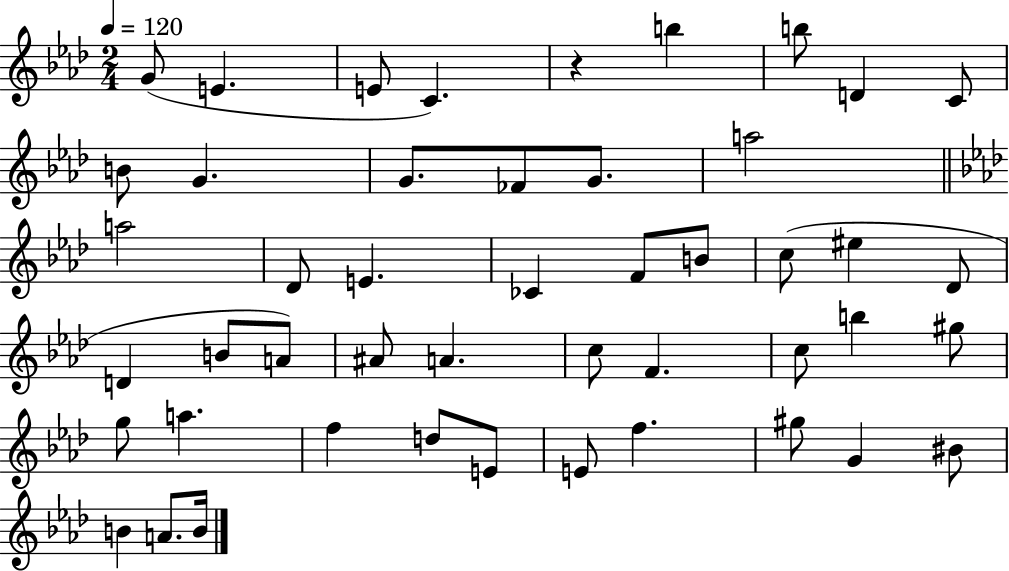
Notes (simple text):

G4/e E4/q. E4/e C4/q. R/q B5/q B5/e D4/q C4/e B4/e G4/q. G4/e. Fb4/e G4/e. A5/h A5/h Db4/e E4/q. Cb4/q F4/e B4/e C5/e E#5/q Db4/e D4/q B4/e A4/e A#4/e A4/q. C5/e F4/q. C5/e B5/q G#5/e G5/e A5/q. F5/q D5/e E4/e E4/e F5/q. G#5/e G4/q B#4/e B4/q A4/e. B4/s